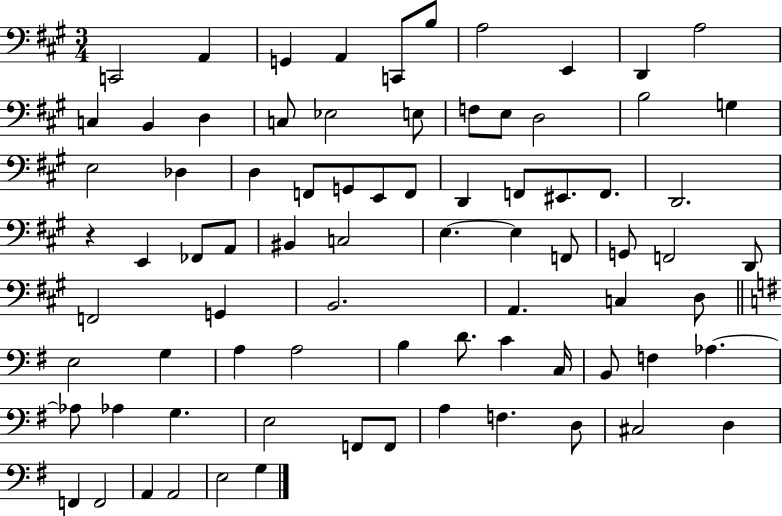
C2/h A2/q G2/q A2/q C2/e B3/e A3/h E2/q D2/q A3/h C3/q B2/q D3/q C3/e Eb3/h E3/e F3/e E3/e D3/h B3/h G3/q E3/h Db3/q D3/q F2/e G2/e E2/e F2/e D2/q F2/e E#2/e. F2/e. D2/h. R/q E2/q Fb2/e A2/e B#2/q C3/h E3/q. E3/q F2/e G2/e F2/h D2/e F2/h G2/q B2/h. A2/q. C3/q D3/e E3/h G3/q A3/q A3/h B3/q D4/e. C4/q C3/s B2/e F3/q Ab3/q. Ab3/e Ab3/q G3/q. E3/h F2/e F2/e A3/q F3/q. D3/e C#3/h D3/q F2/q F2/h A2/q A2/h E3/h G3/q